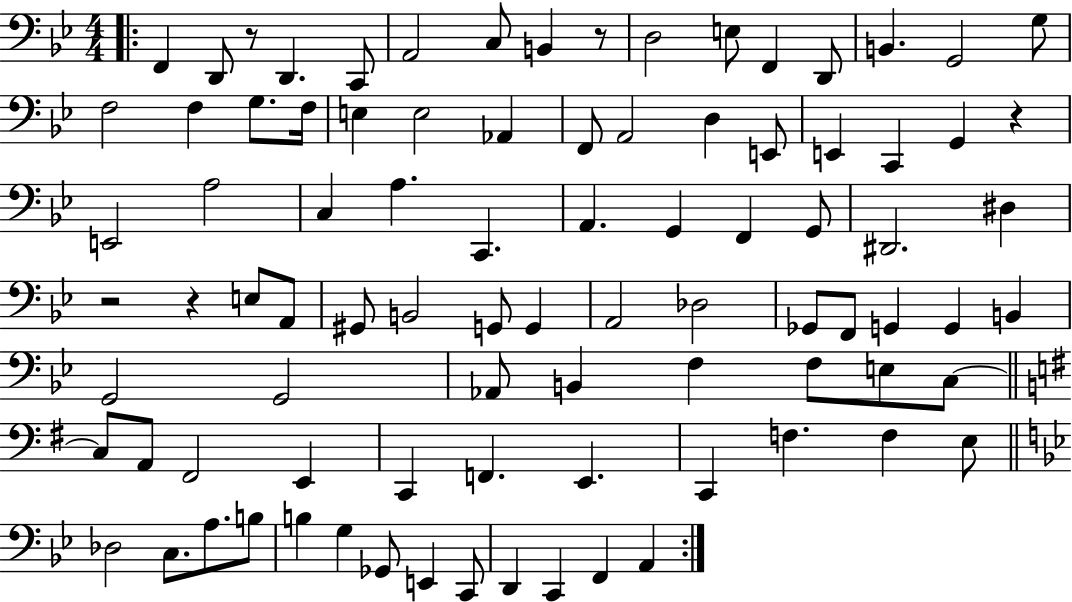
{
  \clef bass
  \numericTimeSignature
  \time 4/4
  \key bes \major
  \repeat volta 2 { \bar ".|:" f,4 d,8 r8 d,4. c,8 | a,2 c8 b,4 r8 | d2 e8 f,4 d,8 | b,4. g,2 g8 | \break f2 f4 g8. f16 | e4 e2 aes,4 | f,8 a,2 d4 e,8 | e,4 c,4 g,4 r4 | \break e,2 a2 | c4 a4. c,4. | a,4. g,4 f,4 g,8 | dis,2. dis4 | \break r2 r4 e8 a,8 | gis,8 b,2 g,8 g,4 | a,2 des2 | ges,8 f,8 g,4 g,4 b,4 | \break g,2 g,2 | aes,8 b,4 f4 f8 e8 c8~ | \bar "||" \break \key e \minor c8 a,8 fis,2 e,4 | c,4 f,4. e,4. | c,4 f4. f4 e8 | \bar "||" \break \key g \minor des2 c8. a8. b8 | b4 g4 ges,8 e,4 c,8 | d,4 c,4 f,4 a,4 | }
}